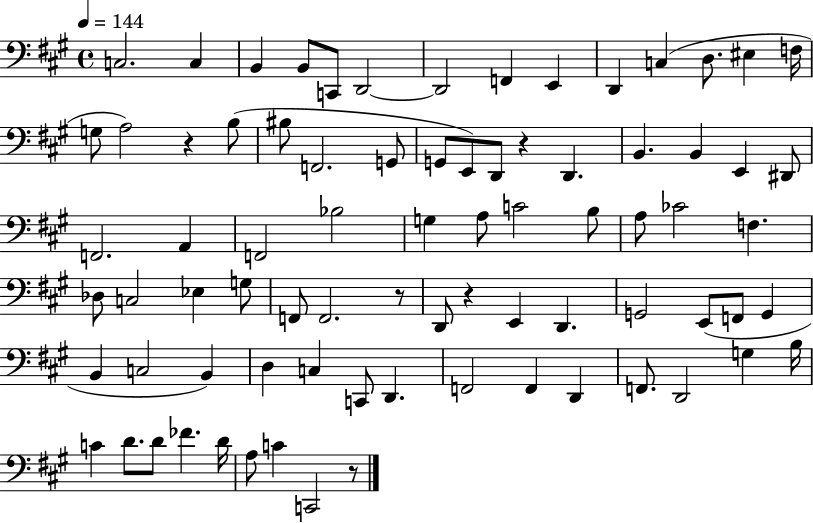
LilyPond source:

{
  \clef bass
  \time 4/4
  \defaultTimeSignature
  \key a \major
  \tempo 4 = 144
  c2. c4 | b,4 b,8 c,8 d,2~ | d,2 f,4 e,4 | d,4 c4( d8. eis4 f16 | \break g8 a2) r4 b8( | bis8 f,2. g,8 | g,8 e,8) d,8 r4 d,4. | b,4. b,4 e,4 dis,8 | \break f,2. a,4 | f,2 bes2 | g4 a8 c'2 b8 | a8 ces'2 f4. | \break des8 c2 ees4 g8 | f,8 f,2. r8 | d,8 r4 e,4 d,4. | g,2 e,8( f,8 g,4 | \break b,4 c2 b,4) | d4 c4 c,8 d,4. | f,2 f,4 d,4 | f,8. d,2 g4 b16 | \break c'4 d'8. d'8 fes'4. d'16 | a8 c'4 c,2 r8 | \bar "|."
}